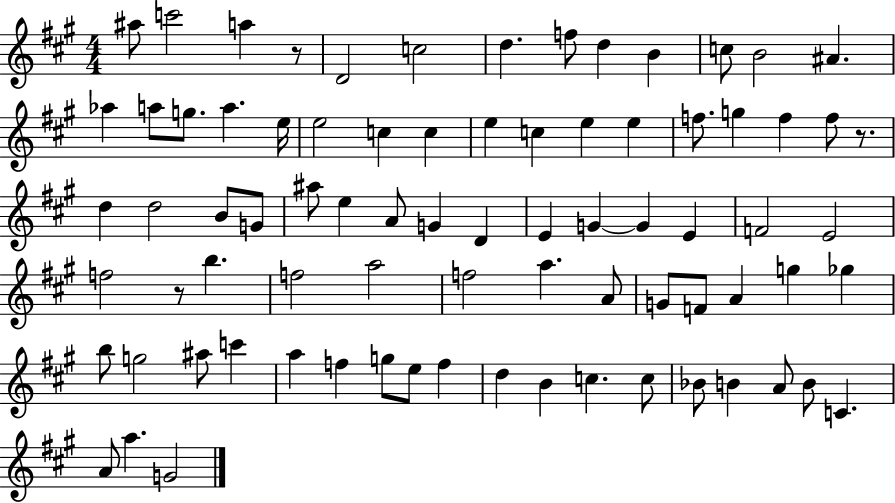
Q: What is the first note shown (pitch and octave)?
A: A#5